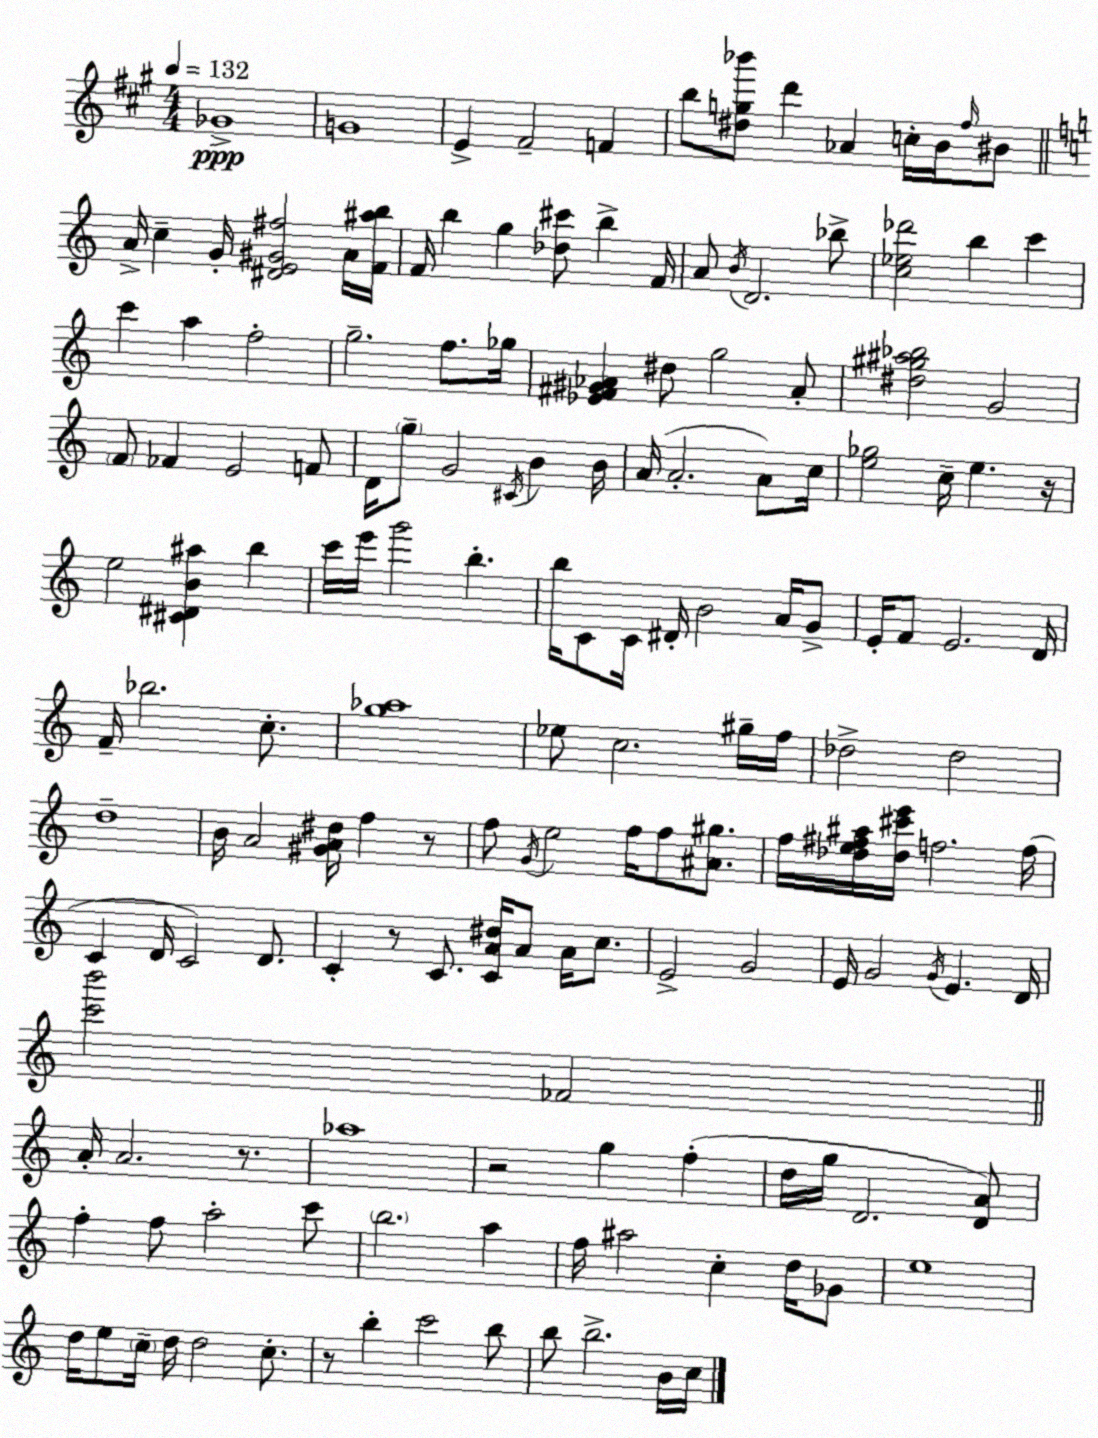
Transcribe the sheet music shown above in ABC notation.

X:1
T:
M:4/4
L:1/8
Q:1/4=132
K:A
!ppp!!accent!_G8 | =G8 | !accent!E2 !tenuto!F4 =F2 | b [^d=g_b'] =d'2 _A2 .=c/2 =B/2 {f/2} ^B ||
K:C
!accent!A/2 !tenuto!c2 .G/2 [^DE^G^f]4 A/2 [=F^ab]/2 | F/2 b2 g2 [_d^c'] !accent!b2 F/2 | A {/B/2} D6 !accent!_b | [c_e_d']4 b2 c'2 |
c'2 a2 .f4 | !tenuto!g6 f3/2 _g/2 | [_E^F^G_A]2 ^d =g4 ._A | [^d^g^a_b]4 =G4 |
F _F2 E4 =F | D/2 !tenuto!g G4 {/^C/2} B2 B/2 | (A/2 .A6 A) c/2 | [e_g]4 !tenuto!c/2 e3 z/2 |
e4 [^C^DB^a]2 b2 | c'/2 e'/2 g'4 .b3 | b/2 C C/2 .^D/2 B4 A/2 !accent!G | .E/2 F E6 D/2 |
!tenuto!F/2 _b6 .c3/2 | [g_a]8 | _e c6 !tenuto!^g/2 f/2 | !accent!_d4 _d4 |
!tenuto!d8 | B/2 A4 [^GA^d]/2 f2 z | f {/G/2} e4 f/2 f [^A^g]3/2 | f/2 [_de^f^a]/2 [_d^c'e']/2 =f6 (=f/2 |
C2 D/2 C4) D3/2 | .C2 z C3/2 [CA^d]/2 A A/2 c3/2 | !accent!E4 G4 | E/2 G4 {/G/2} E3 D/2 |
[c'b']4 _F4 ||
K:Am
.A/2 A6 z3/2 | _a8 | z4 g2 (.f2 | d/2 g/2 D6 [DA]) |
.f2 f .a4 c' | b6 a2 | f/2 ^a4 .c2 d/2 _G | e8 |
d/2 e !tenuto!c/2 d/2 d4 .c3/2 | z .b2 c'4 b | b !accent!b6 B/2 c/2 |]